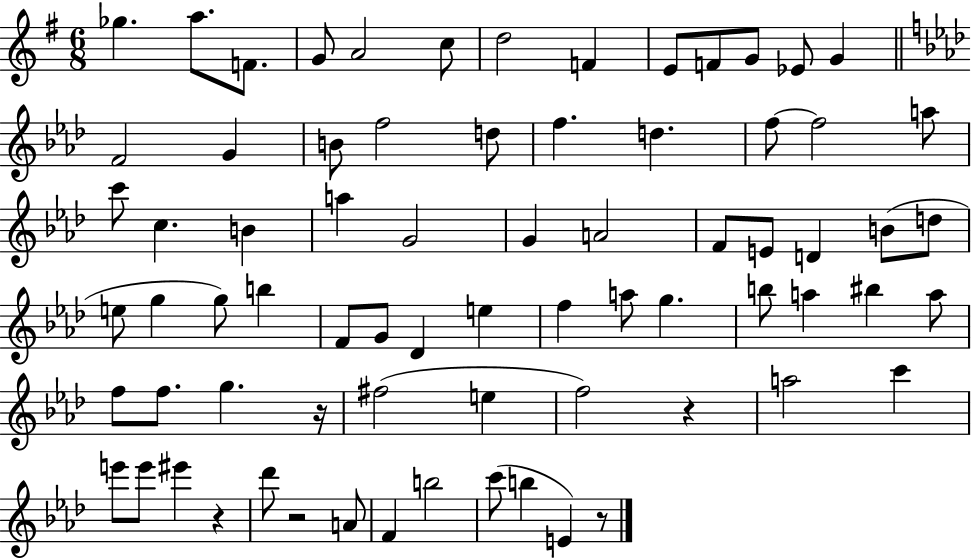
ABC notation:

X:1
T:
M:6/8
L:1/8
K:G
_g3 a3/2 =F3/2 | G A4 c | d4 =F2 | E =F G _E G2 ||
K:Ab
F4 G2 | =B f4 =d | f3 =d3 | f- f4 =a |
c' c3 =B2 | =a2 G4 | G2 =A4 | F =E =D2 (=B =d |
=e g2 g) =b2 | F G D2 =e2 | f2 =a g3 | =b =a2 ^b2 =a |
f f3/2 g3 z/2 | (^f4 =e2 | f4) z2 | =a4 c'2 |
=e' =e' ^e'2 z2 | d' z4 =A | F2 =b4 | (c' =b2 =E2) z |]